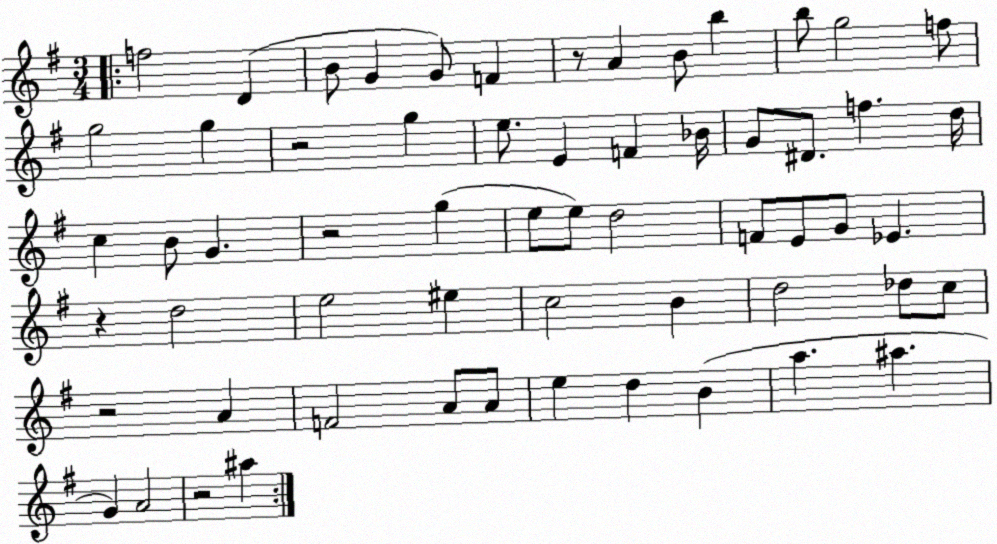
X:1
T:
M:3/4
L:1/8
K:G
|: =f4 (D2 | B G2 G) =F2 | z A2 B b2 | b g4 =f |
g4 g2 | z4 g2 | e3/2 E2 =F2 _B/2 | G ^D3/2 =f3 =d/2 |
c2 B G3 | z4 (g2 | e e) d4 | =F E G _E3 |
z2 d4 | e4 ^e2 | c4 B2 | d4 _d c |
z4 A2 | =F4 A A | e2 d2 (B2 | a3 ^a3 |
G2) A4 | z4 ^a2 :|